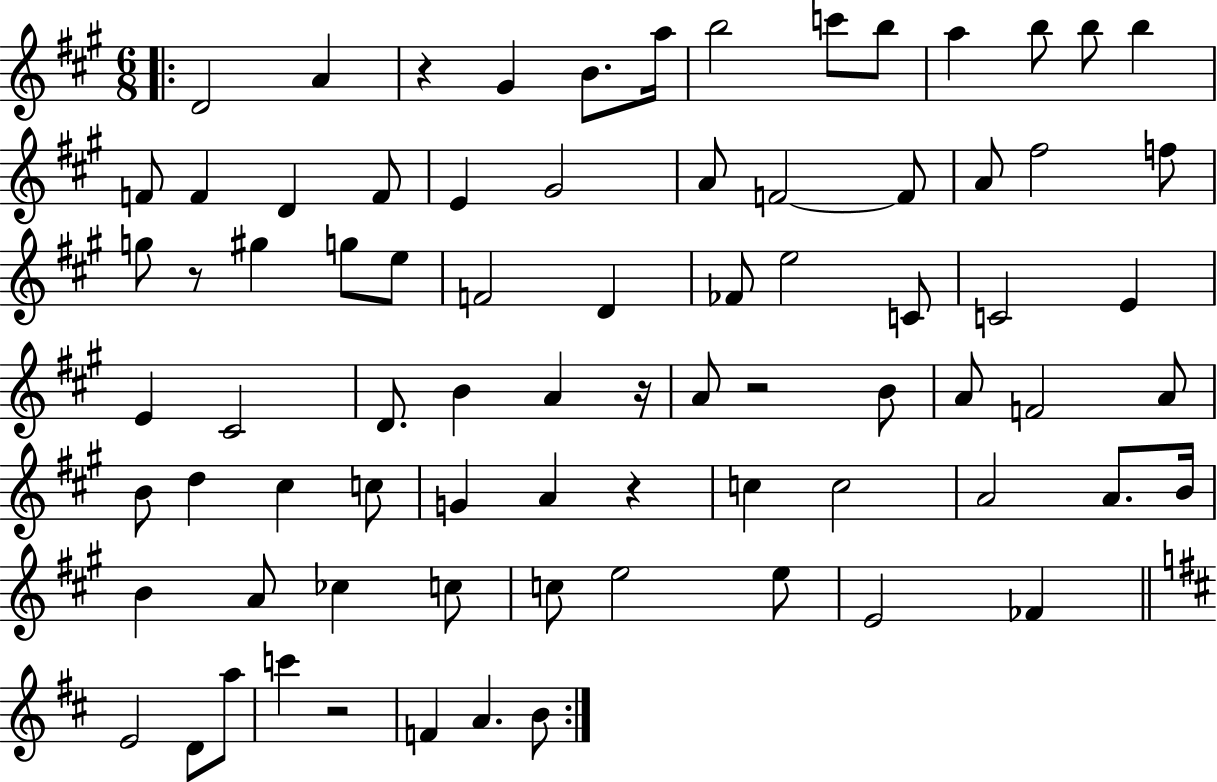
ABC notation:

X:1
T:
M:6/8
L:1/8
K:A
|: D4 A2 | z2 G2 B3/2 a/2 | b4 =c' b | a2 b b b2 |
=F =F2 D2 =F | E2 G4 | A =F4- =F | A f4 =f |
=g z ^g2 =g e | =F4 D2 | _F e4 =C | =C4 E2 |
E2 C4 | D3/2 B2 A2 z/2 | A z4 B | A =F4 A |
B d2 c2 =c | =G2 A2 z2 | =c2 =c4 | A4 A3/2 B/2 |
B2 A _c2 =c | =c e4 e | E4 _F2 ||
K:Bm
E4 D a | =c'2 z4 | =F2 A3 B :|